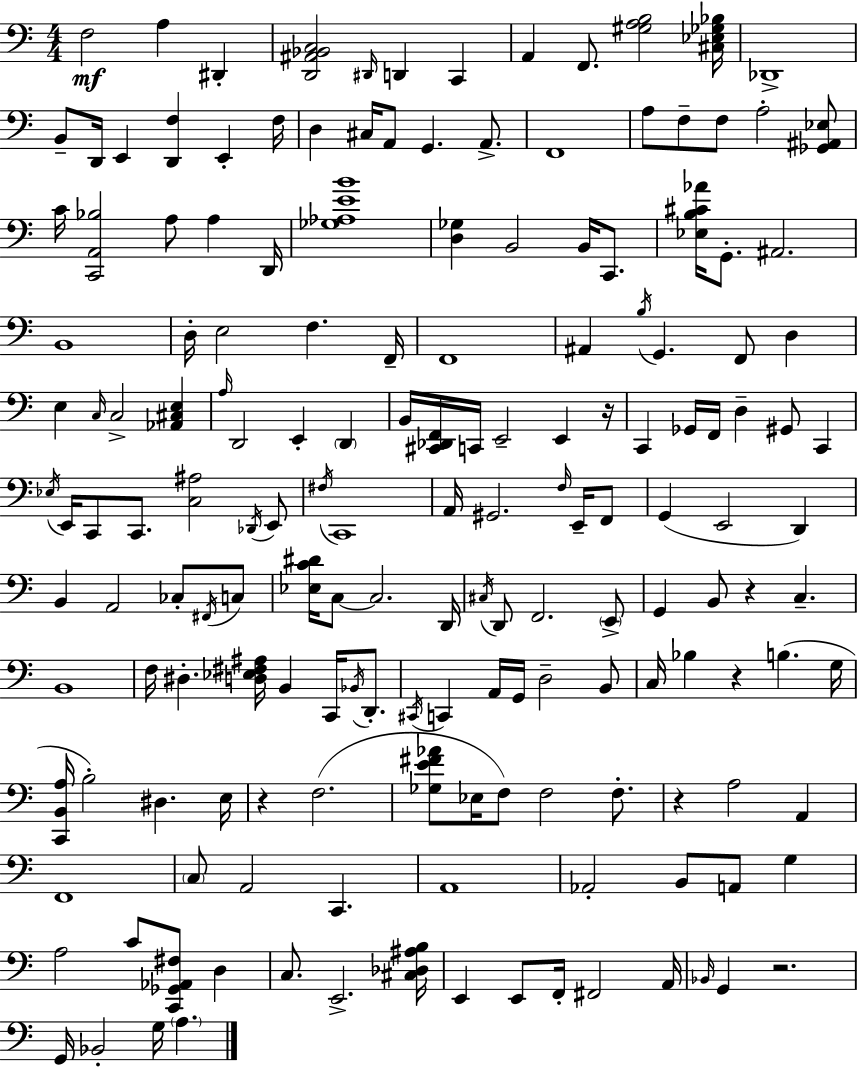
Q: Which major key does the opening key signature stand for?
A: C major